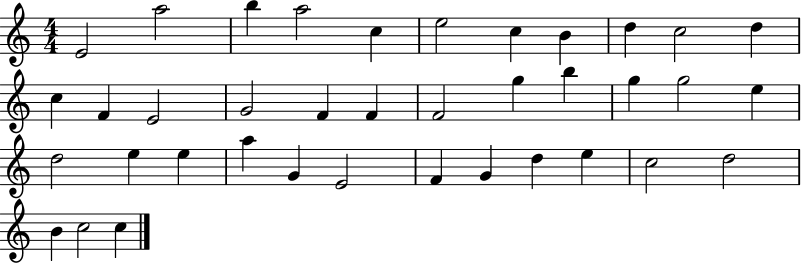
E4/h A5/h B5/q A5/h C5/q E5/h C5/q B4/q D5/q C5/h D5/q C5/q F4/q E4/h G4/h F4/q F4/q F4/h G5/q B5/q G5/q G5/h E5/q D5/h E5/q E5/q A5/q G4/q E4/h F4/q G4/q D5/q E5/q C5/h D5/h B4/q C5/h C5/q